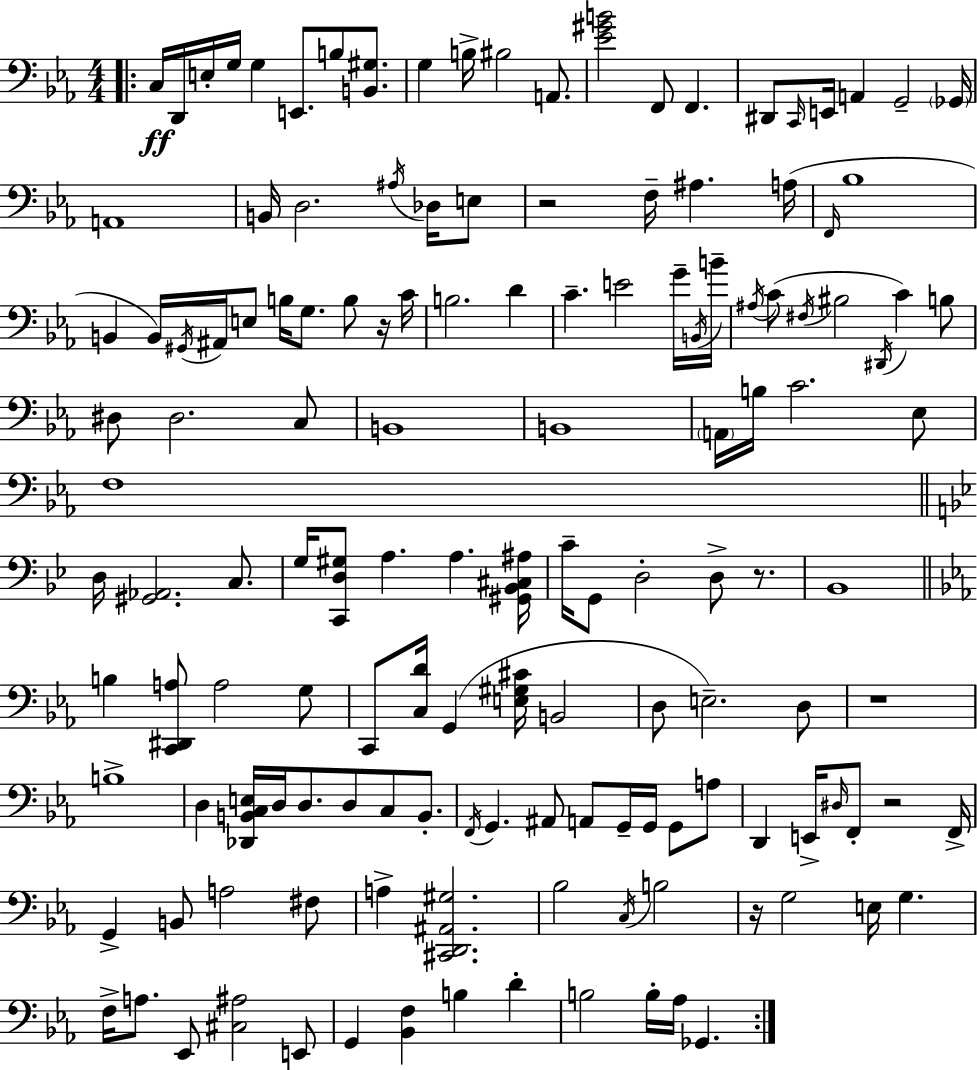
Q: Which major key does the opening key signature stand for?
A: Eb major